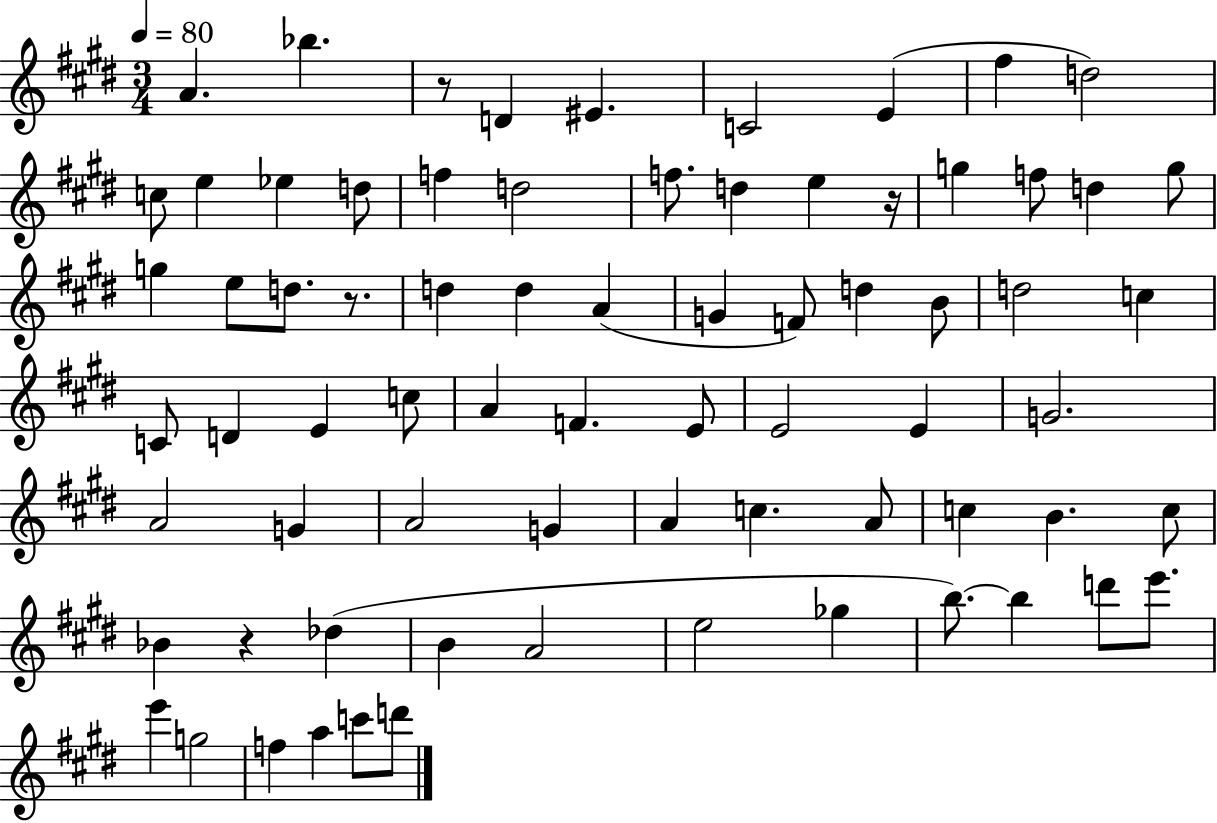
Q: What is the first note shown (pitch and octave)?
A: A4